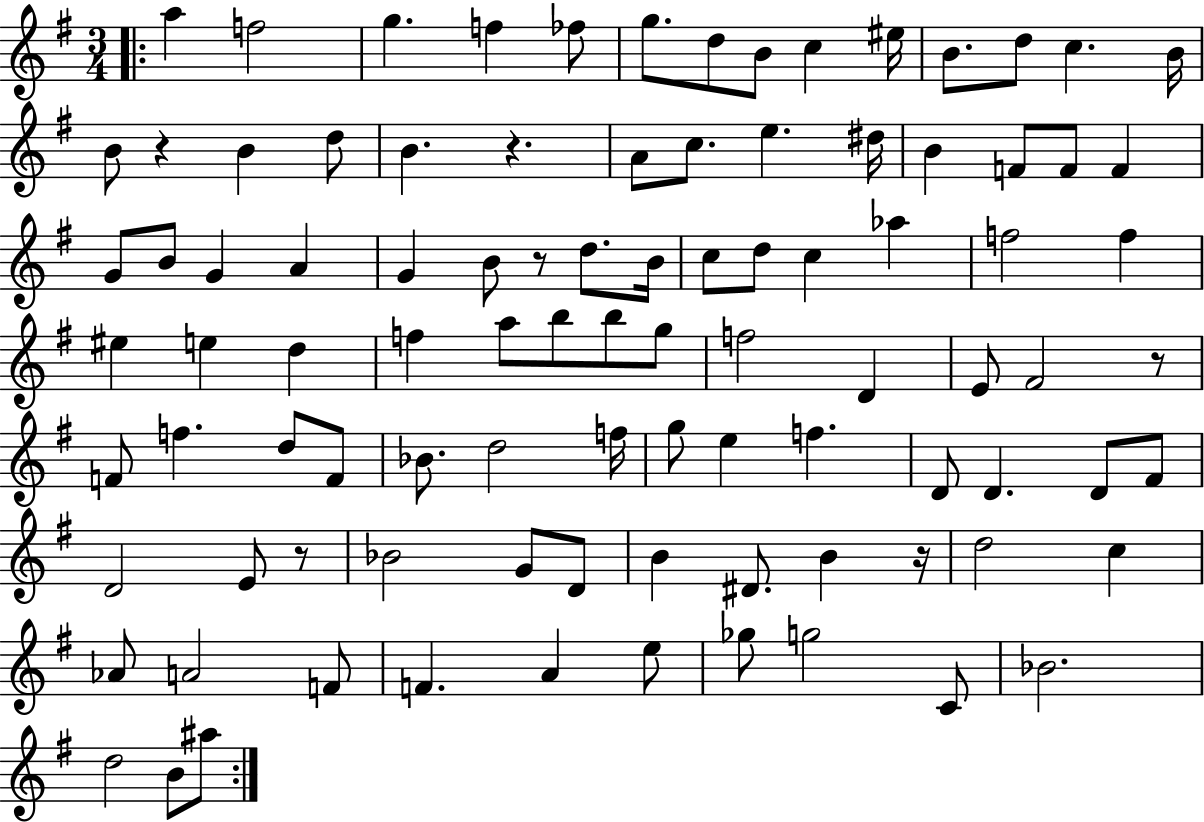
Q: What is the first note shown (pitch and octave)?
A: A5